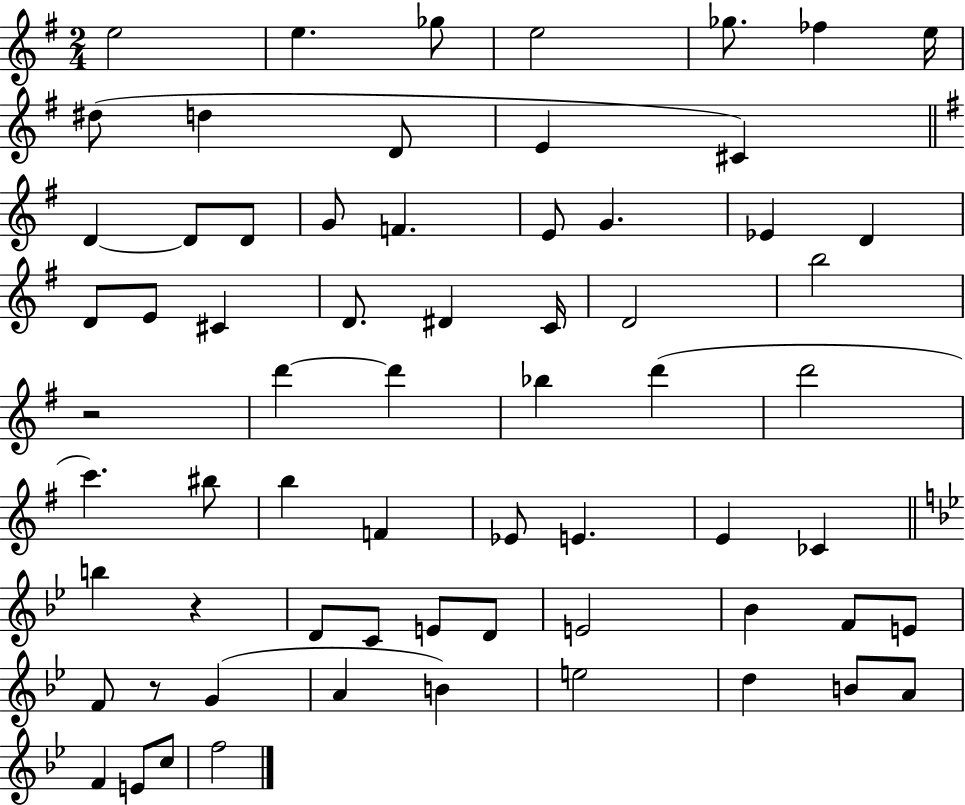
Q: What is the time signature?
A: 2/4